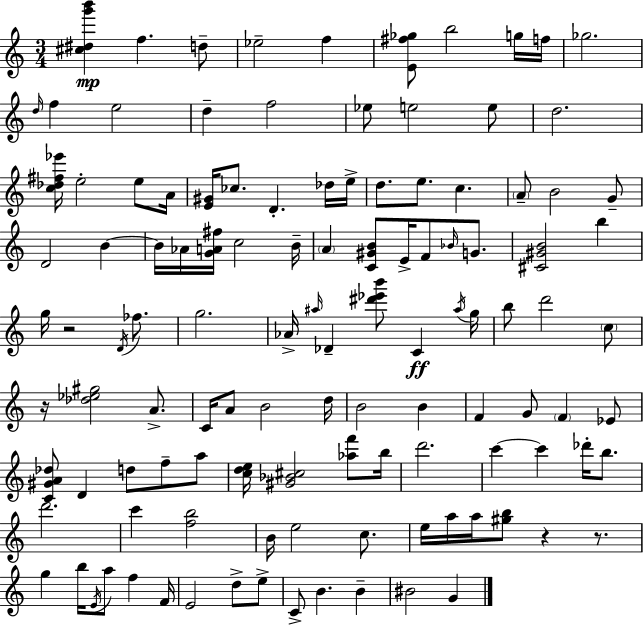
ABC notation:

X:1
T:
M:3/4
L:1/8
K:C
!mp![^c^dg'b']2 f3 !tenuto!=d | !tenuto!_e4 f2 | [E^f_g] b4 =g/2 =f/2 | _g6 |
{d/2} f2 e4 | !tenuto!d2 f4 | _e =e4 =e | d6 |
[c_d^f_e']/2 .=e4 =e A/2 | [E^G]/2 _c3/2 .D3 _d/2 !accent!e/2 | d3/2 e3/2 c3 | !tenuto!A B4 !tenuto!G |
D4 B2- | B/2 _A/2 [G=A^f]/2 c4 !tenuto!B/2 | A2 [C^GB] !accent!E/2 F {_B/2} =G3/2 | [^C^GB]4 b2 |
g/2 z4 {/D/2} _f3/2 | g6 | !accent!_A/2 {^a/2} !tenuto!_D2 [^d'_e'b'] !ff!C2 {/^a/2} g/2 | b d'4 c |
z/2 [_d_e^g]4 !accent!A3/2 | C/2 A B4 d/2 | B4 B2 | F2 G F2 _E |
[C^GA_d] =D2 =d !tenuto!f a | [cde]/2 [^G_B^c]4 [_af'] =b/2 | d'6 | c'2- c'2 ._d'/2 b3/2 |
d'6 | c'2 [fb]4 | B/2 e4 c3/2 | e/2 a/2 a/2 [^gb] z2 z3/2 |
g2 b/2 {/E/2} a f2 F/2 | E4 !accent!d !accent!e | !accent!C B3 !tenuto!B2 | ^B4 G2 |]